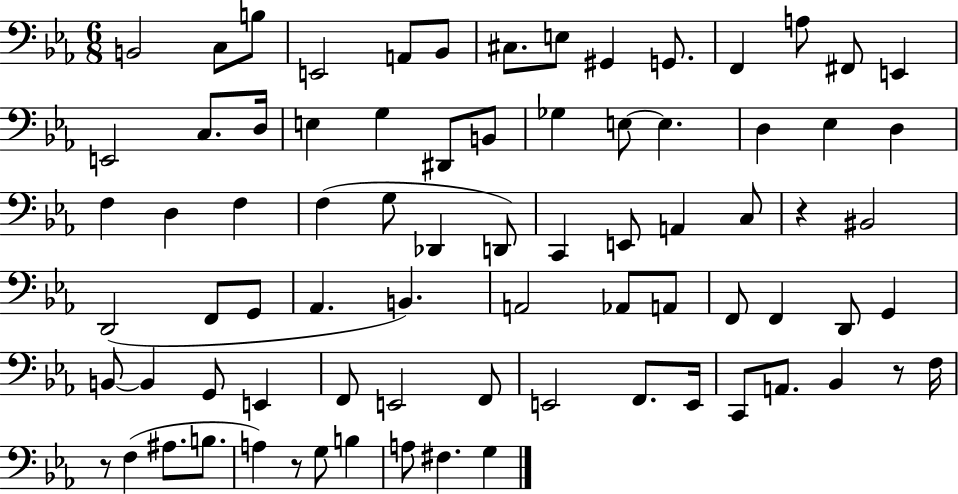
{
  \clef bass
  \numericTimeSignature
  \time 6/8
  \key ees \major
  b,2 c8 b8 | e,2 a,8 bes,8 | cis8. e8 gis,4 g,8. | f,4 a8 fis,8 e,4 | \break e,2 c8. d16 | e4 g4 dis,8 b,8 | ges4 e8~ e4. | d4 ees4 d4 | \break f4 d4 f4 | f4( g8 des,4 d,8) | c,4 e,8 a,4 c8 | r4 bis,2 | \break d,2( f,8 g,8 | aes,4. b,4.) | a,2 aes,8 a,8 | f,8 f,4 d,8 g,4 | \break b,8~ b,4 g,8 e,4 | f,8 e,2 f,8 | e,2 f,8. e,16 | c,8 a,8. bes,4 r8 f16 | \break r8 f4( ais8. b8. | a4) r8 g8 b4 | a8 fis4. g4 | \bar "|."
}